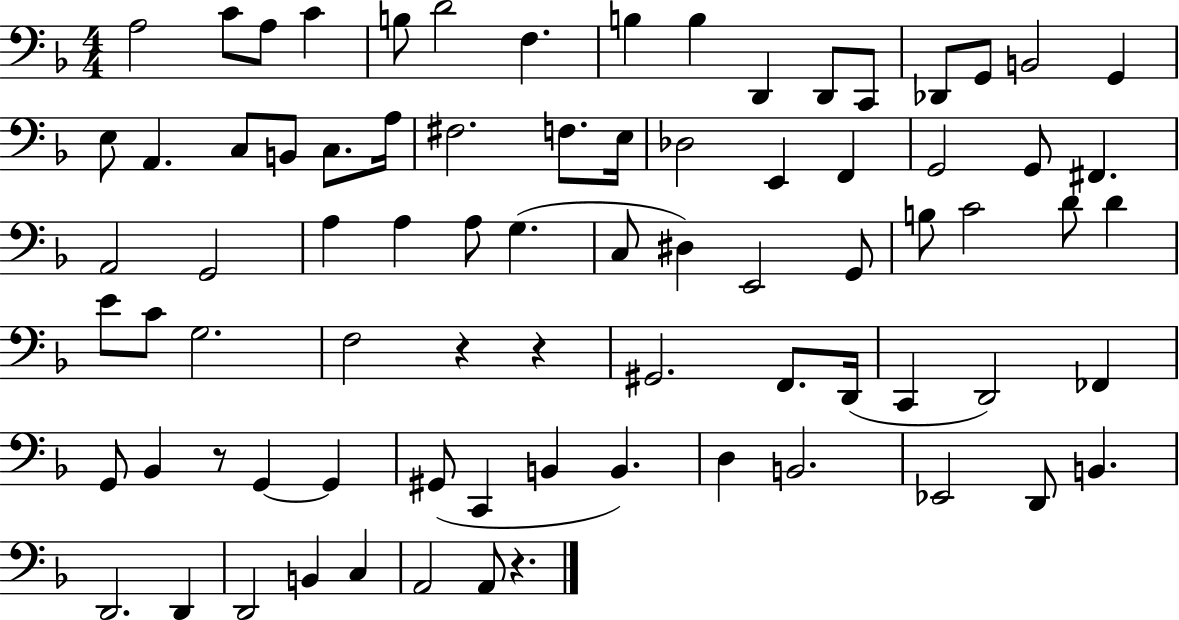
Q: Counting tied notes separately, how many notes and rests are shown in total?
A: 79